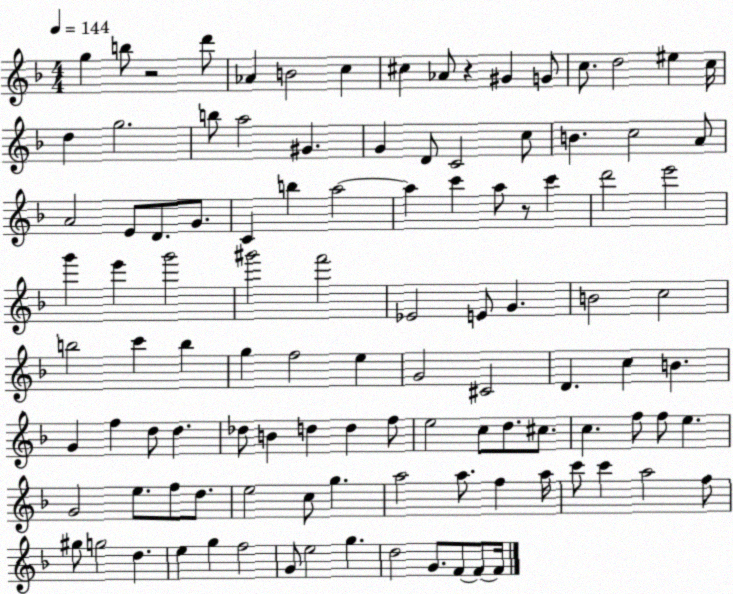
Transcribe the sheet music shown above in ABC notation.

X:1
T:
M:4/4
L:1/8
Q:1/4=144
K:F
g2 =b z4 d' | _A2 =B4 c2 | ^c2 _A z2 ^G2 =G | c3/2 d4 ^e2 c/2 |
d2 g6 | =b a4 ^G3 | G2 D C4 c | =B3 c4 A |
A4 E D3/2 G3/2 | C2 =b2 a4- | a2 c'2 a z c'2 | d'4 e'4 |
g'2 e'2 g'4 | ^g'4 f'4 | _E4 =E G3 | =B4 c4 |
=b4 c'2 =b2 | g2 f4 e2 | G4 ^C4 | D3 c2 =B3 |
G2 f2 d d3 | _d =B2 =d2 =d2 f | e4 c d3/2 ^c3/2 | c3 f f e3 |
G4 e3/2 f d3/2 | e4 c g3 | a4 a3/2 f2 a/2 | c' c'2 a4 f |
^g =g4 d3 | e2 g2 f4 | G e4 g3 | d4 G3/2 F- F- F/2 |]